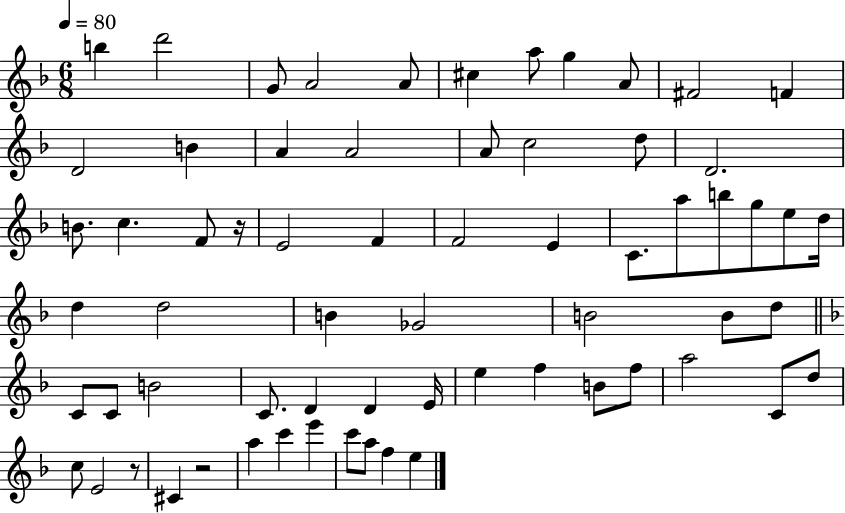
X:1
T:
M:6/8
L:1/8
Q:1/4=80
K:F
=b2 d'4 | G A4 A | ^c2 a g2 A | ^F4 =F2 |
D4 =B2 | A2 A4 | A c4 d | D6 |
=B3/2 c3 F z/2 | E4 F2 | F4 E2 | C3/2 a =b g e d/2 |
d2 d4 | =B2 _G4 | =B4 =B d ||
K:Dm
C C =B4 | C3/2 D2 D2 E/2 | e2 f2 =B f | a4 C d |
c E4 z | ^C2 z4 | a2 c'2 e'2 | c' a f2 e2 |]